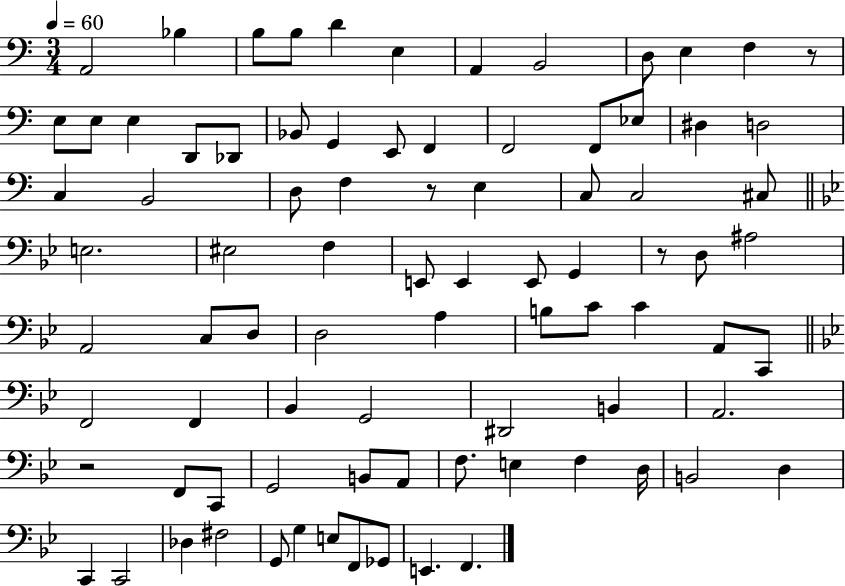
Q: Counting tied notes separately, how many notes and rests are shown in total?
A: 85